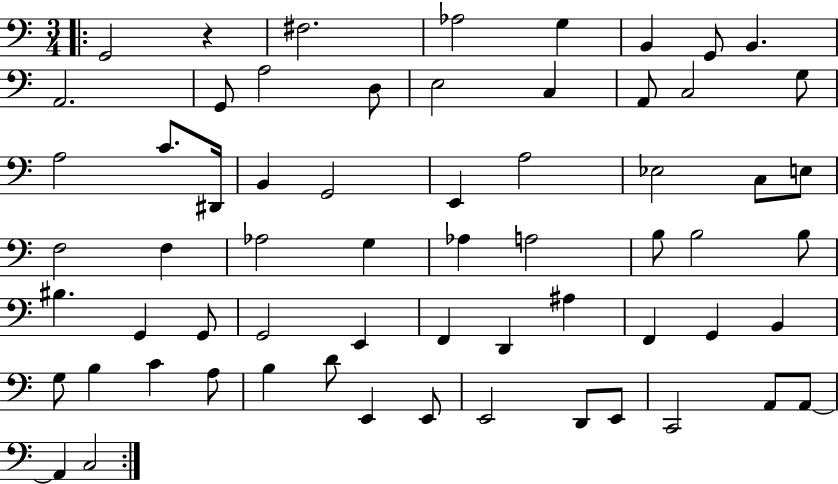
X:1
T:
M:3/4
L:1/8
K:C clef=bass
|: G,,4 z2 | ^F,6 | _A,4 G,2 | B,,2 G,, B,,3 |
A,,6 | G,, A,4 D, | E,4 C,2 | A,, C,4 G, |
A,4 C3/2 ^D,,/2 | B,,2 G,,4 | E,,2 A,4 | _E,4 C, =E, |
F,4 F,2 | _A,4 G,2 | _A,2 =A,4 | B, B,4 B, |
^B,3 G,,2 G,, | G,,4 E,,2 | F,,2 D,,2 ^A,2 | F,,2 G,,2 B,,2 |
G, B,2 C2 A, | B,2 D E,,2 E,, | E,,4 D,, E,, | C,,4 A,, A,,- |
A,,2 C,4 :|